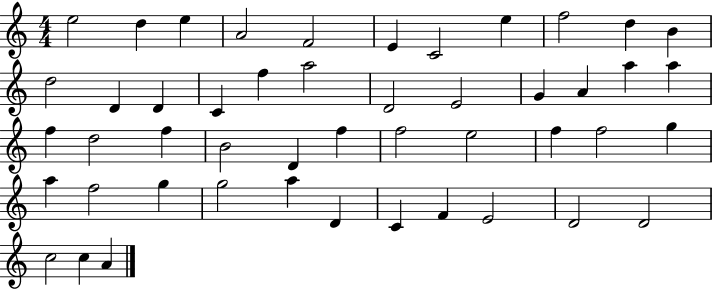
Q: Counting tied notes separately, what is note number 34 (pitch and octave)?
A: G5